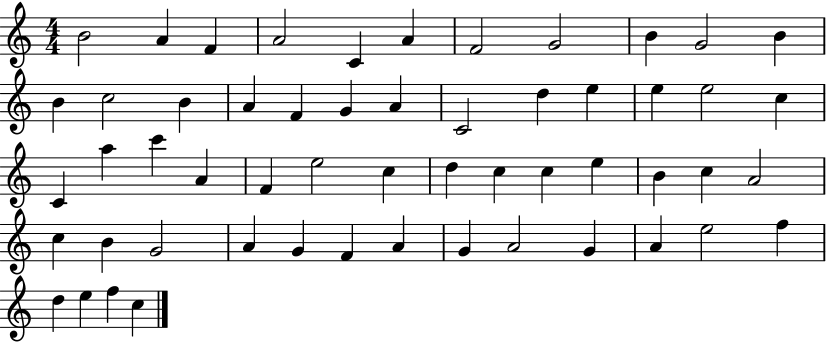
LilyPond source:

{
  \clef treble
  \numericTimeSignature
  \time 4/4
  \key c \major
  b'2 a'4 f'4 | a'2 c'4 a'4 | f'2 g'2 | b'4 g'2 b'4 | \break b'4 c''2 b'4 | a'4 f'4 g'4 a'4 | c'2 d''4 e''4 | e''4 e''2 c''4 | \break c'4 a''4 c'''4 a'4 | f'4 e''2 c''4 | d''4 c''4 c''4 e''4 | b'4 c''4 a'2 | \break c''4 b'4 g'2 | a'4 g'4 f'4 a'4 | g'4 a'2 g'4 | a'4 e''2 f''4 | \break d''4 e''4 f''4 c''4 | \bar "|."
}